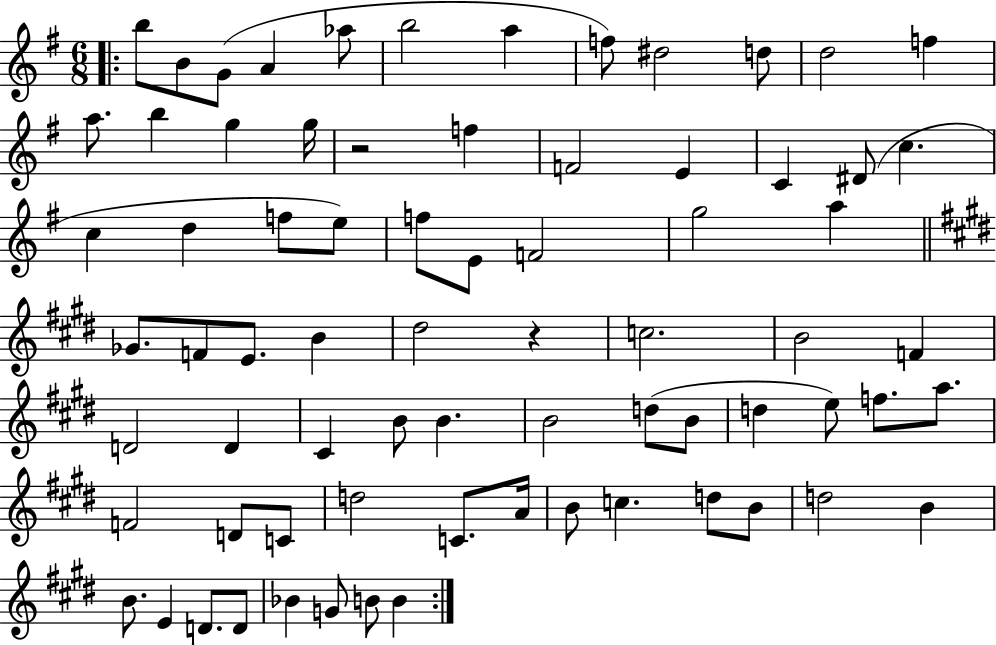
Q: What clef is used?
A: treble